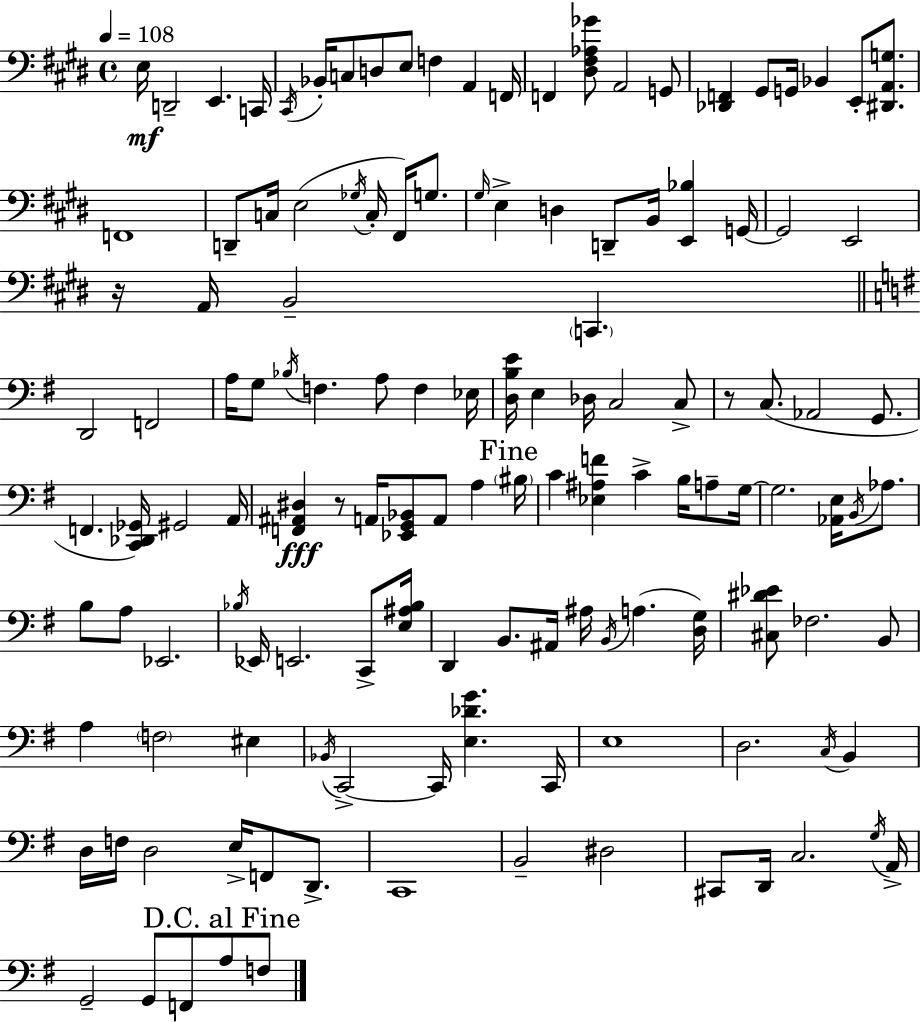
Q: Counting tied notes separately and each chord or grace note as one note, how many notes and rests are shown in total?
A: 131